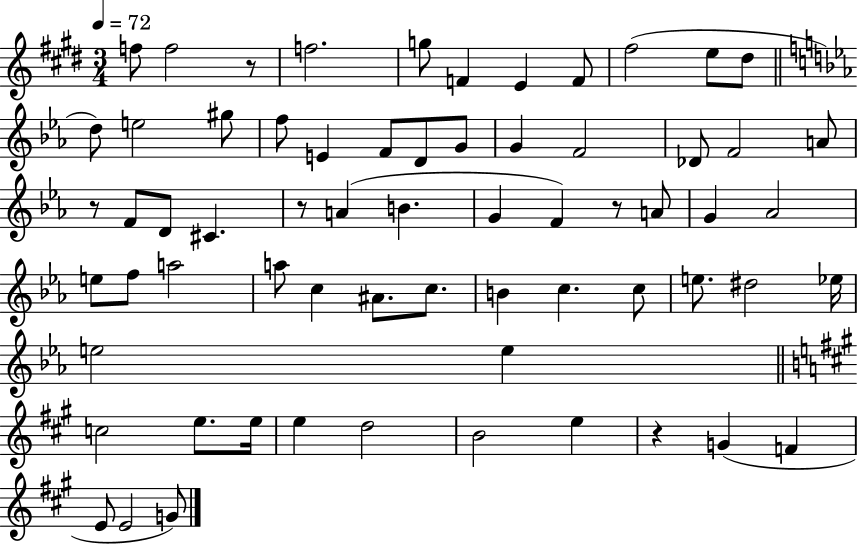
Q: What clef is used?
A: treble